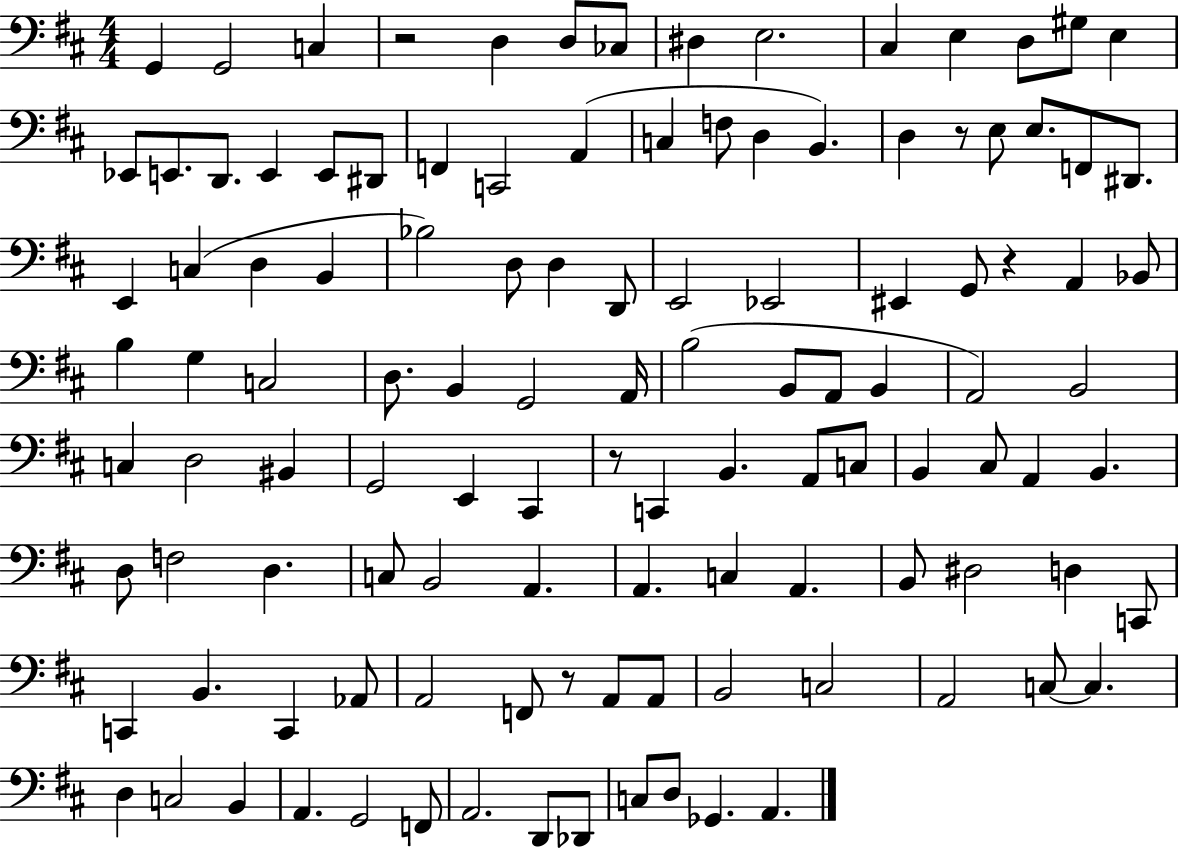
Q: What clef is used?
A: bass